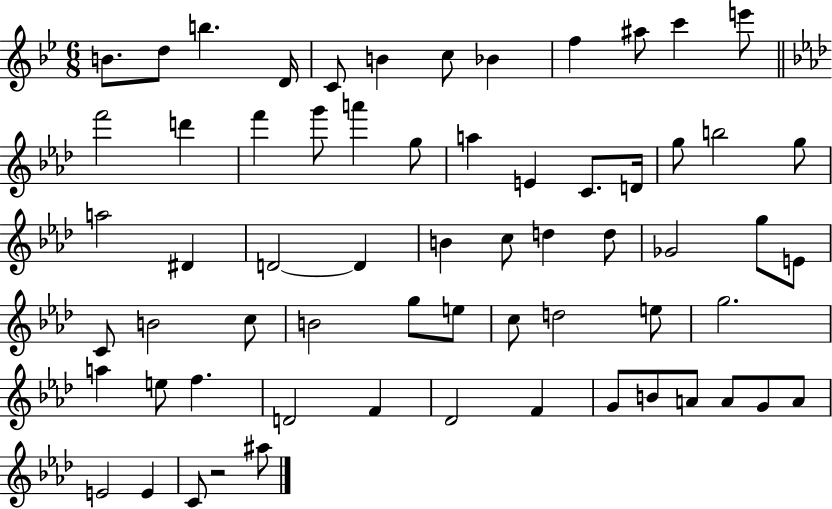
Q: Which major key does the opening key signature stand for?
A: Bb major